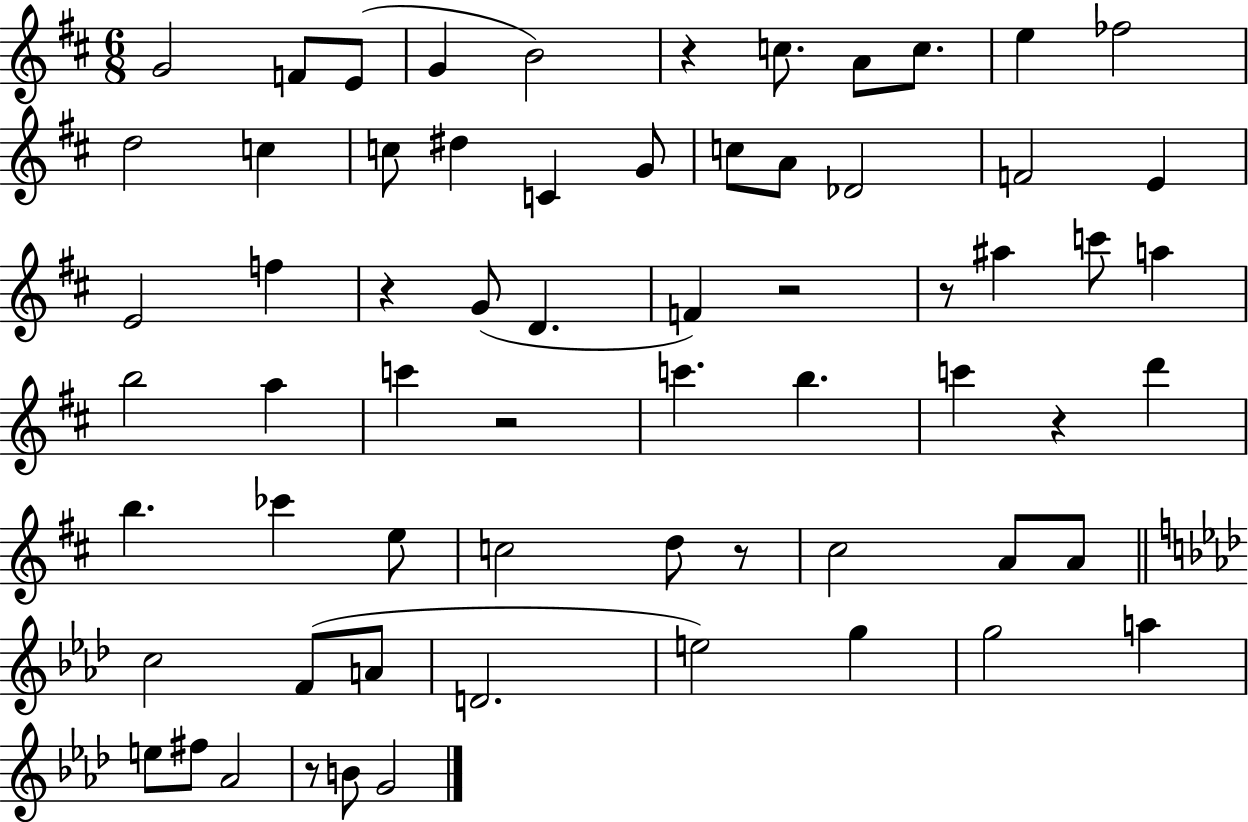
{
  \clef treble
  \numericTimeSignature
  \time 6/8
  \key d \major
  g'2 f'8 e'8( | g'4 b'2) | r4 c''8. a'8 c''8. | e''4 fes''2 | \break d''2 c''4 | c''8 dis''4 c'4 g'8 | c''8 a'8 des'2 | f'2 e'4 | \break e'2 f''4 | r4 g'8( d'4. | f'4) r2 | r8 ais''4 c'''8 a''4 | \break b''2 a''4 | c'''4 r2 | c'''4. b''4. | c'''4 r4 d'''4 | \break b''4. ces'''4 e''8 | c''2 d''8 r8 | cis''2 a'8 a'8 | \bar "||" \break \key aes \major c''2 f'8( a'8 | d'2. | e''2) g''4 | g''2 a''4 | \break e''8 fis''8 aes'2 | r8 b'8 g'2 | \bar "|."
}